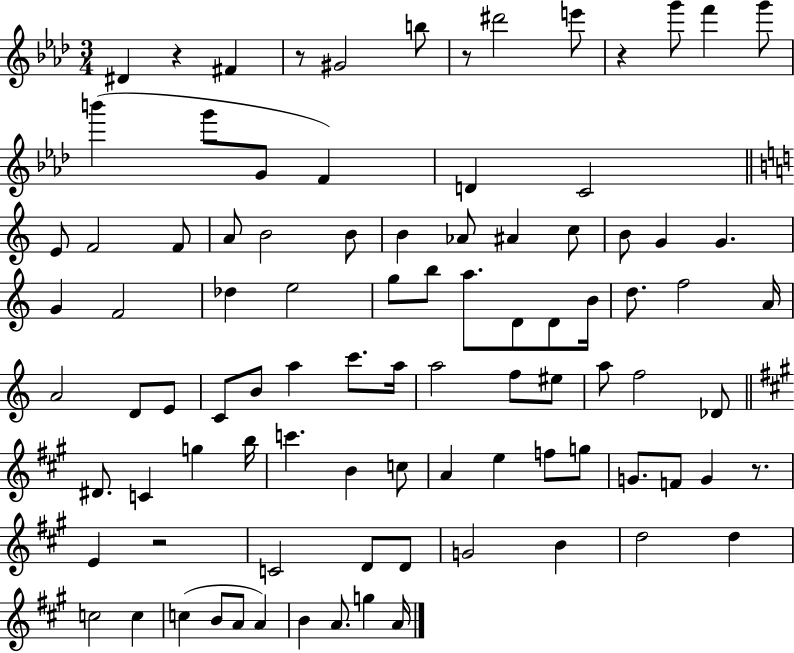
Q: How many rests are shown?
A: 6